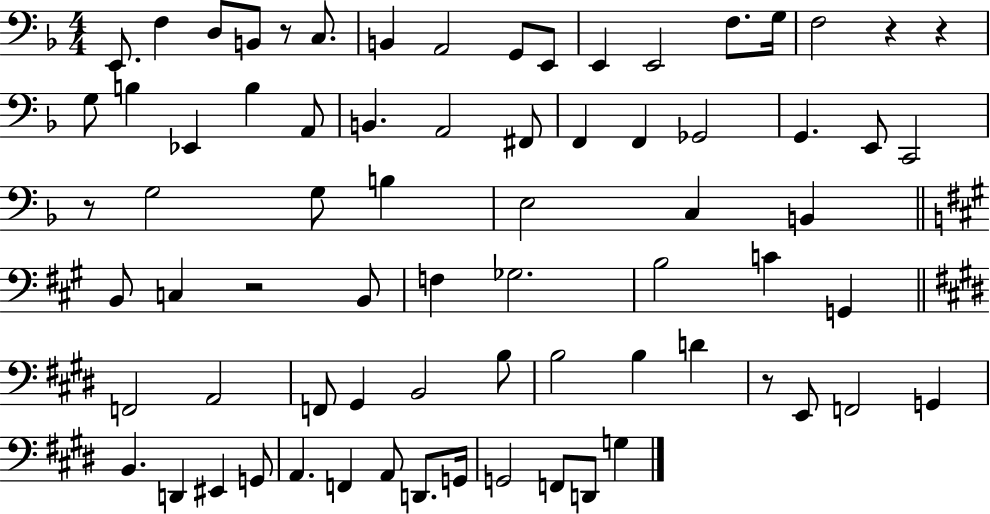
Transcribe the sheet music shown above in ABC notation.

X:1
T:
M:4/4
L:1/8
K:F clef=bass
E,,3/2 F,2 D, =B,, z C,3/2 | =B,,2 A,,4 G,, E,, | E,,2 E,,4 F,3/2 G,/2 | F,4 z2 z2 |
G, =B,2 _E,,2 =B,2 A,, | =B,,3 A,,4 ^F,, | F,,2 F,,2 _G,,4 | G,,3 E,, C,,4 |
z G,4 G, =B,2 | E,4 C,2 =B,,2 ||
K:A clef=bass
B,, =C,2 z4 B,, | =F,2 _G,6 | B,4 =C2 =G,,2 ||
K:E clef=bass
=F,,4 A,,4 | =F,, G,,2 B,,4 B, | B,4 B,2 =D2 | z E,, =F,,4 =G,,2 |
B,,3 =D,,2 ^E,,2 =G,, | A,,3 =F,,2 A,, =D,,3/2 =G,,/2 | =G,,4 =F,, =D,, =G,2 |]